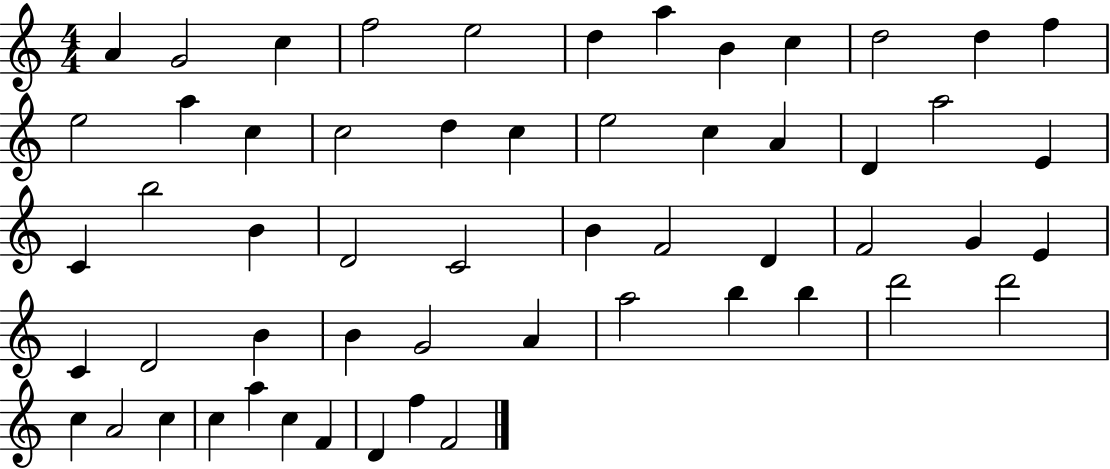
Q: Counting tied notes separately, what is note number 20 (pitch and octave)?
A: C5